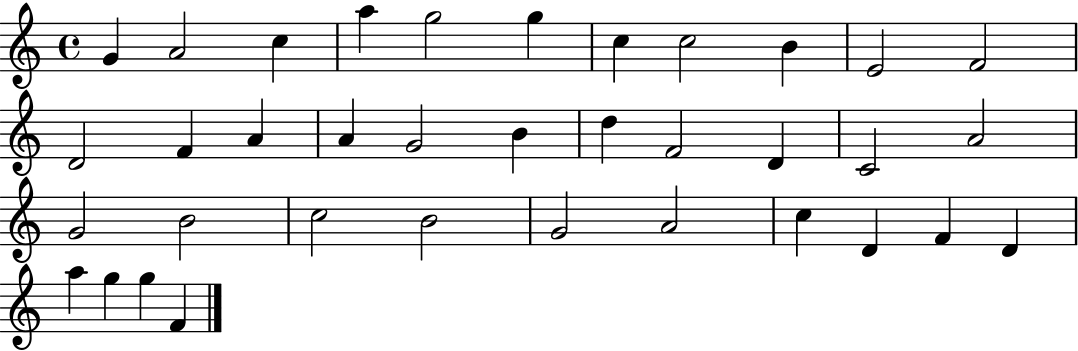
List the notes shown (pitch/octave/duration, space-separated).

G4/q A4/h C5/q A5/q G5/h G5/q C5/q C5/h B4/q E4/h F4/h D4/h F4/q A4/q A4/q G4/h B4/q D5/q F4/h D4/q C4/h A4/h G4/h B4/h C5/h B4/h G4/h A4/h C5/q D4/q F4/q D4/q A5/q G5/q G5/q F4/q